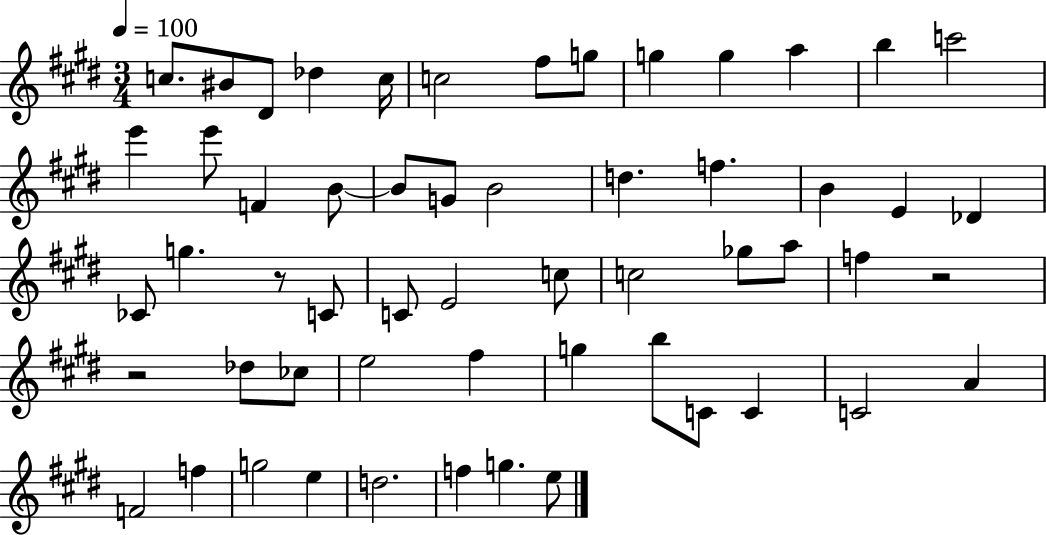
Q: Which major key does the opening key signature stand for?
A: E major